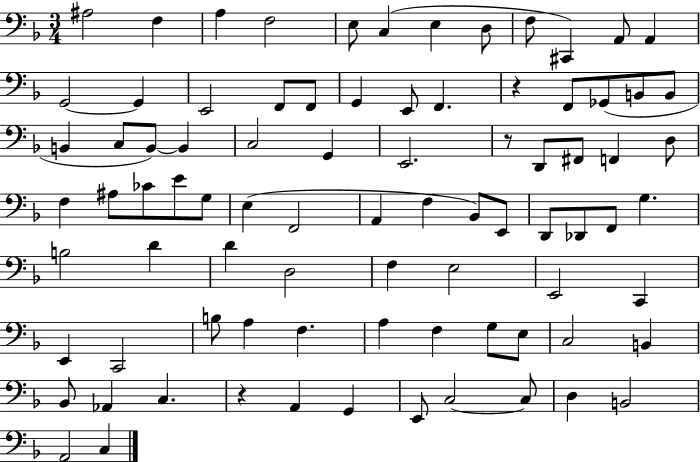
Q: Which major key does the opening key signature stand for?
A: F major